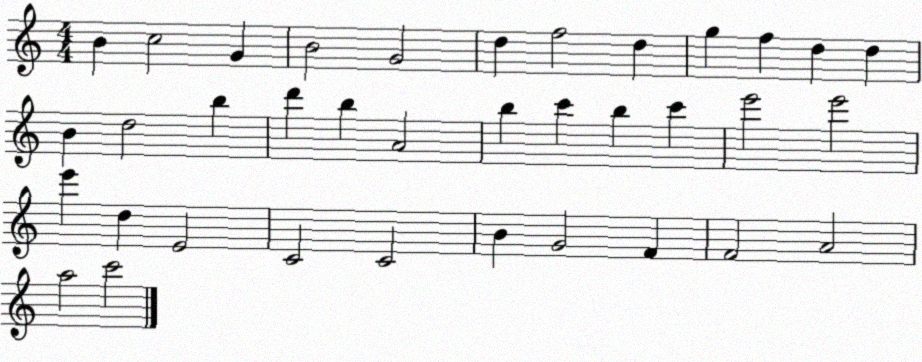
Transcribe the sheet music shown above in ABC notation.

X:1
T:
M:4/4
L:1/8
K:C
B2 c4 G2 | B4 G4 | d2 f4 d2 | g2 f2 d2 d2 |
B2 d4 b2 | d'2 b2 A4 | b2 c'2 b2 c'2 | e'4 e'4 |
e'2 d2 E4 | C4 C4 | B2 G4 F2 | F4 A4 |
a4 c'4 |]